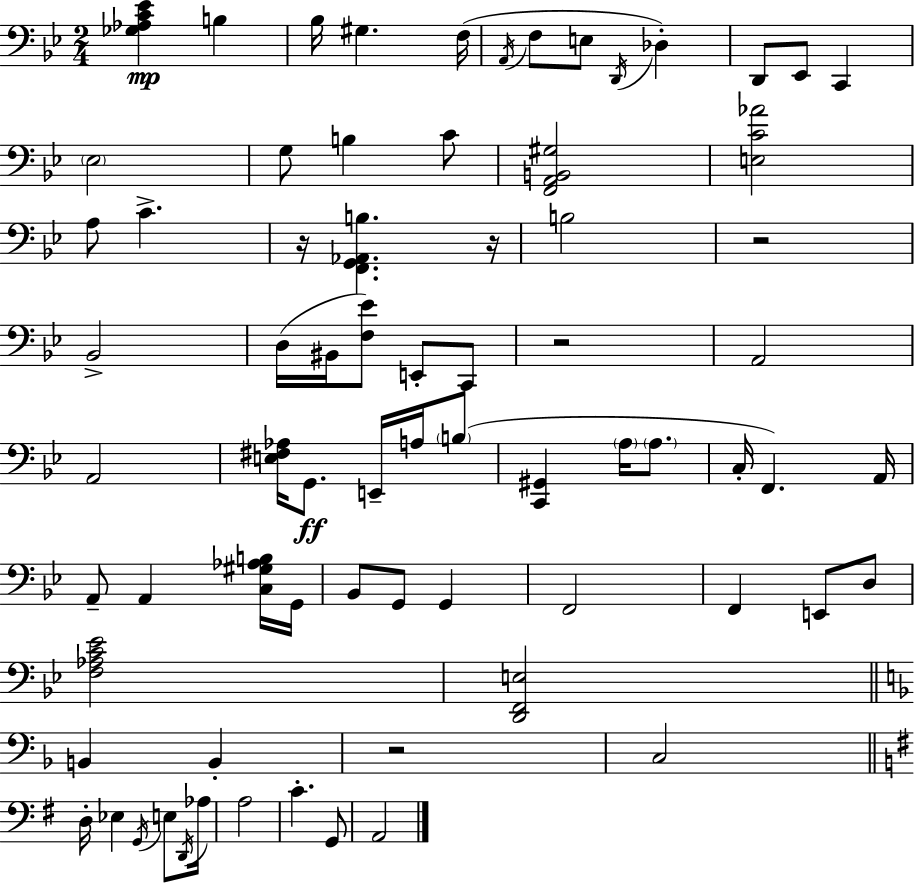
X:1
T:
M:2/4
L:1/8
K:Gm clef=bass
!mp![_G,_A,CE]2 =B,2 | B,/2 ^G,3 (F,/2 | {/A,,/2} F, =E, {/D,,/2} ._D,2) | D,, E,, C,,2 |
E,4 | G, =B,2 C | [F,,A,,=B,,^G,]4 | [=E,C_A]4 |
A, !accent!C3 | z/2 [F,,G,,_A,,=B,]3 z/2 | =B,4 | z4 |
!accent!B,,4 | (D,/2 ^B,,/2 [F,E]) .=E,, C,, | z4 | A,,4 |
A,,4 | [=E,^F,_A,]/2 !ff!G,,3/2 !tenuto!=E,,/2 =A,/2 (=B, | [C,,^G,,]2 A,/2 A,3/2 | .C,/2 F,,3) A,,/2 |
!tenuto!A,, A,,2 [C,^G,_A,=B,]/2 =G,,/2 | B,, G,, G,,2 | F,,4 | F,,2 =E,, D, |
[F,_A,CE]4 | [D,,F,,=E,]4 ||
K:Dm clef=bass
=B,,2 .=B,,2 | z4 | C,4 ||
K:G clef=bass
.D,/2 _E,2 {/G,,/2} =E, {/D,,/2} _A,/2 | A,4 | .C3 G,, | A,,4 |]